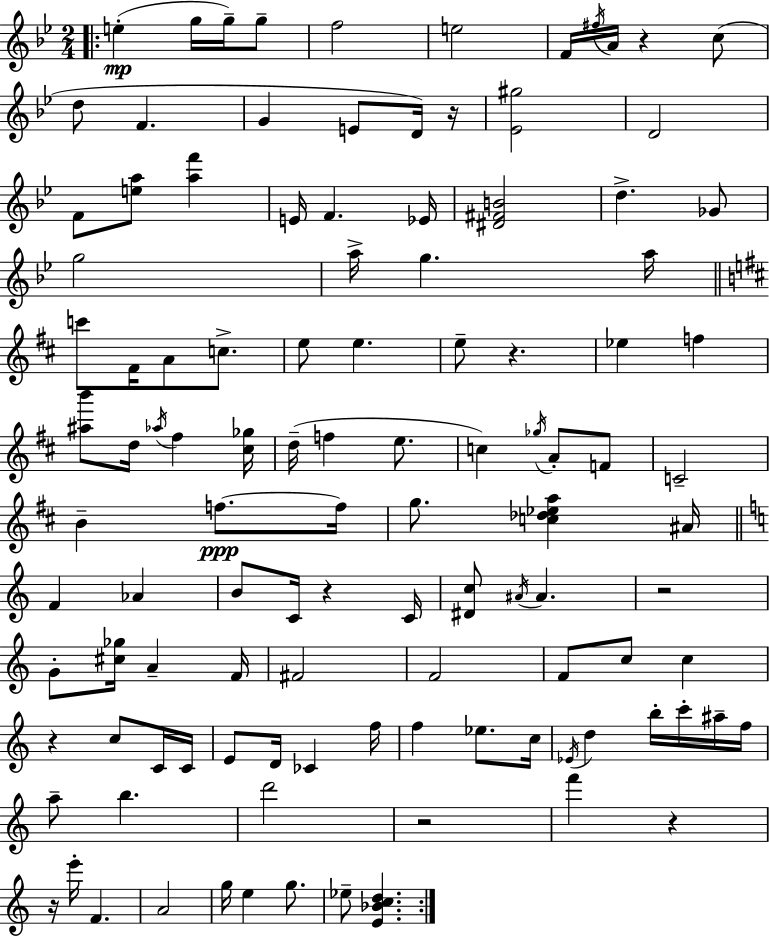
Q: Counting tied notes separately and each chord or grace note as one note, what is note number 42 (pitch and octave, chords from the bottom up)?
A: Ab5